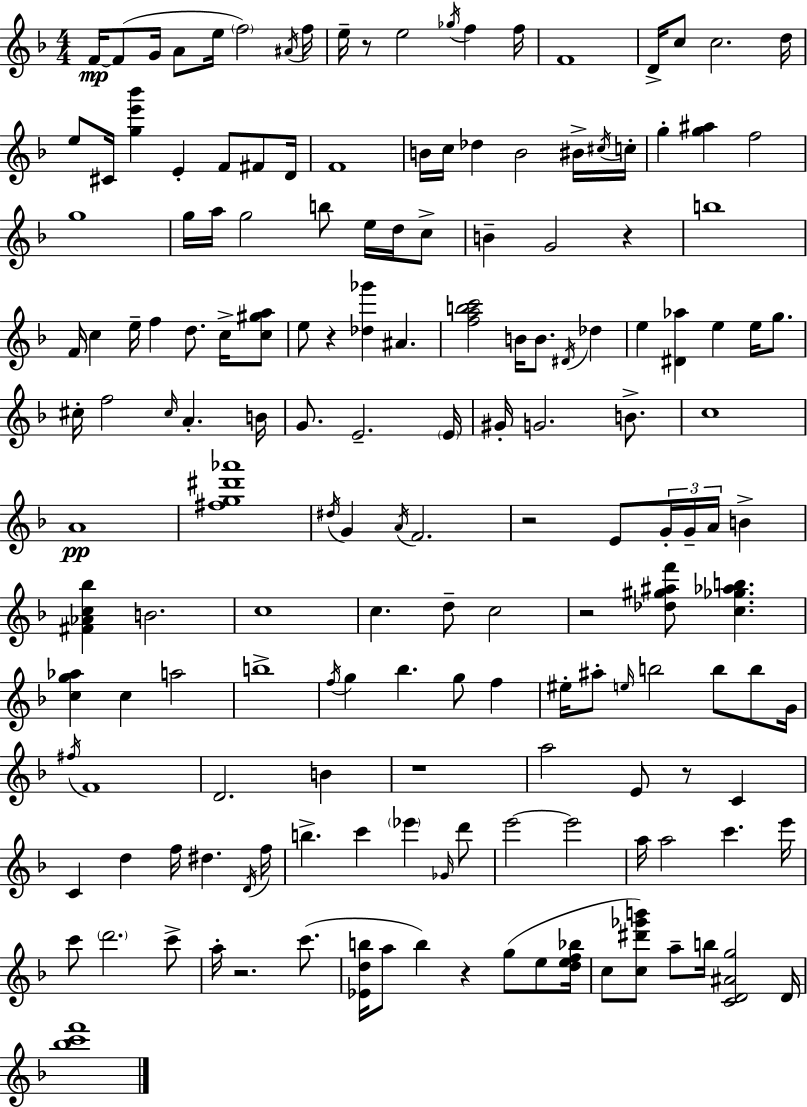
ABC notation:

X:1
T:
M:4/4
L:1/8
K:F
!mp!F/2- (F G/2 A e/2 f4) {/^A/2} f/2 | !tenuto!e/2 z e4 {/_g/2} f2 f/2 | F8 | !accent!D/2 c c6 d/2 |
e ^C/2 [ge'b']2 .E2 F ^F D/2 | F8 | =B/2 c/2 _d2 =B4 !accent!^B/2 {/^c/2} .=c/2 | .g2 [g^a]2 f4 |
g8 | g/2 a/2 g4 =b e/2 d/2 !accent!c | !tenuto!=B2 G4 z2 | =b8 |
F/2 c2 !tenuto!e/2 f2 d3/2 !accent!c/2 [c^ga] | e z2 [_d_g']2 ^A3 | [fa=bc']4 =B/2 =B3/2 {/^D/2} _d2 | e2 [^D_a]2 e2 e/2 g3/2 |
.^c/2 f4 {^c/2} .A3 =B/2 | G3/2 !tenuto!E6 E/2 | .^G/2 =G6 !accent!=B3/2 | c8 |
!pp!A8 | [^fg^d'_a']8 | {/^d/2} G2 {/A/2} F6 | z4 E (3.G/2 !tenuto!G/2 A/2 !accent!=B2 |
[^F_Acb]2 =B6 | c8 | c3 !tenuto!d c4 | z4 [_d^g^af'] [c_g_a=b]3 |
[cg_a]2 c2 =a4 | !accent!=b8 | {/f/2} g2 b3 g f2 | .^e/2 .^a {=e/2} =b4 =b =b G/2 |
{/^f/2} =F8 | D6 =B2 | z8 | a4 E z C2 |
C2 d2 f/2 ^d3 {/=D/2} f/2 | !accent!=b3 c'2 _e'2 {_G/2} d' | e'4- e'4 | a/2 a4 c'3 e'/2 |
c' d'6 !accent!c' | .a/2 z6 (c'3/2 | [_Ed=b]/2 a =b2) z2 (g =e [d=ef_b]/2 | c [c^d'_g'=b']) !tenuto!a =b/2 [C=D^A=g]4 =D/2 |
[bc'f']8 |]